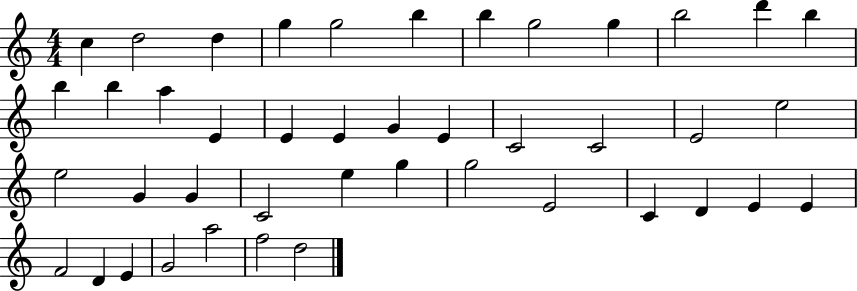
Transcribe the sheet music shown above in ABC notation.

X:1
T:
M:4/4
L:1/8
K:C
c2 d4 d2 | g2 g4 b2 | b2 g4 g2 | b4 d'2 b2 |
b2 b2 a2 E2 | E2 E2 G2 E2 | C4 C4 | E4 e4 |
e4 G2 G2 | C4 e2 g2 | g4 E4 | C2 D2 E2 E2 |
F4 D2 E2 | G4 a4 | f4 d4 |]